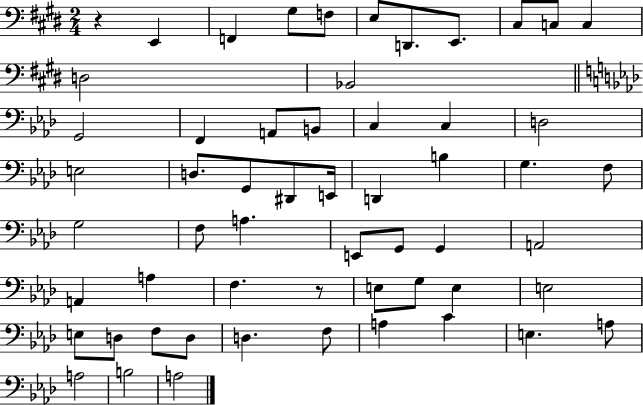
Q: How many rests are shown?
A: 2